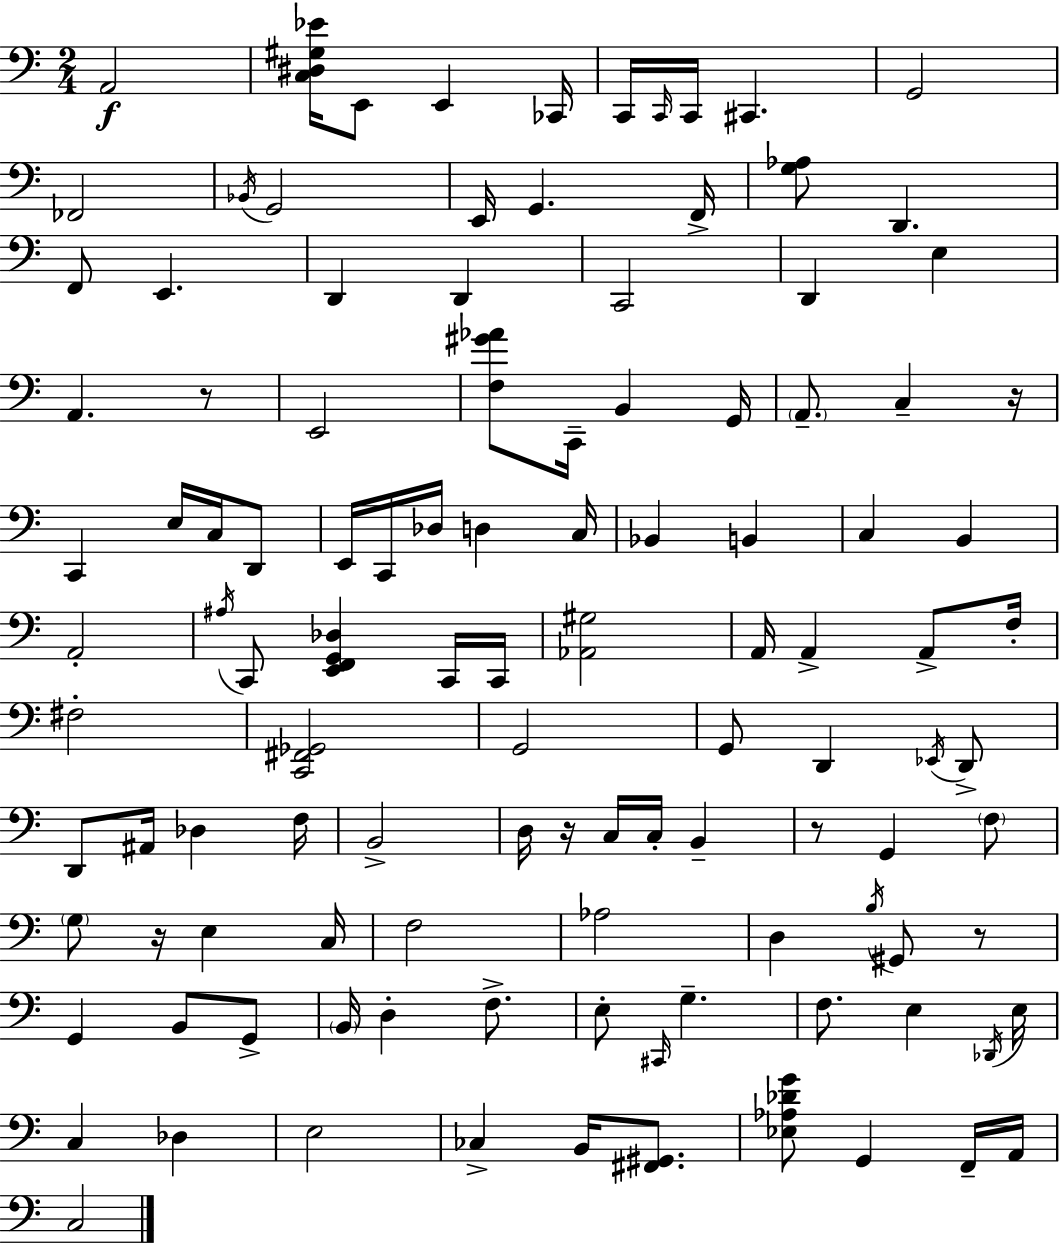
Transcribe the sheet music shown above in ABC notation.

X:1
T:
M:2/4
L:1/8
K:C clef=bass
!f!A,,4 | [C,^D,^G,_E]/2 =E,, =E,,2 _C,,/2 | C,,/2 {C,,/2} C,,/2 ^C,,3 | G,,4 |
_F,,4 | {/_B,,/2} G,,4 | E,,/2 G,,3 !accent!F,,/2 | [G,_A,] D,,3 |
F,, E,,3 | D,,2 D,,2 | C,,4 | D,,2 E,2 |
A,,3 z | E,,4 | [F,^G_A] !tenuto!C,,/2 B,,2 =G,,/2 | !tenuto!A,,3/2 !tenuto!C,2 z/2 |
C,,2 E,/2 C,/2 D,, | E,,/2 C,,/2 _D,/2 =D,2 C,/2 | _B,,2 =B,,2 | C,2 B,,2 |
.A,,4 | {/^A,/2} C,, [E,,F,,G,,_D,]2 C,,/2 C,,/2 | [_A,,^G,]4 | A,,/2 !accent!A,,2 !accent!A,, .F,/2 |
.^F,4 | [C,,^F,,_G,,]4 | G,,4 | G,, D,,2 {/_E,,/2} !accent!D,, |
D,, ^A,,/2 _D,2 F,/2 | !accent!B,,4 | D,/2 z/2 C,/2 .C,/2 !tenuto!B,,2 | z G,,2 F, |
G, z/2 E,2 C,/2 | F,4 | _A,4 | D,2 {/B,/2} ^G,, z |
G,,2 B,, !accent!G,, | B,,/2 .D,2 !accent!F,3/2 | .E, {^C,,/2} !tenuto!G,3 | F,3/2 E,2 {/_D,,/2} E,/2 |
C,2 _D,2 | E,4 | !accent!_C,2 B,,/2 [^F,,^G,,]3/2 | [_E,_A,_DG] G,,2 !tenuto!F,,/2 =A,,/2 |
C,4 |]